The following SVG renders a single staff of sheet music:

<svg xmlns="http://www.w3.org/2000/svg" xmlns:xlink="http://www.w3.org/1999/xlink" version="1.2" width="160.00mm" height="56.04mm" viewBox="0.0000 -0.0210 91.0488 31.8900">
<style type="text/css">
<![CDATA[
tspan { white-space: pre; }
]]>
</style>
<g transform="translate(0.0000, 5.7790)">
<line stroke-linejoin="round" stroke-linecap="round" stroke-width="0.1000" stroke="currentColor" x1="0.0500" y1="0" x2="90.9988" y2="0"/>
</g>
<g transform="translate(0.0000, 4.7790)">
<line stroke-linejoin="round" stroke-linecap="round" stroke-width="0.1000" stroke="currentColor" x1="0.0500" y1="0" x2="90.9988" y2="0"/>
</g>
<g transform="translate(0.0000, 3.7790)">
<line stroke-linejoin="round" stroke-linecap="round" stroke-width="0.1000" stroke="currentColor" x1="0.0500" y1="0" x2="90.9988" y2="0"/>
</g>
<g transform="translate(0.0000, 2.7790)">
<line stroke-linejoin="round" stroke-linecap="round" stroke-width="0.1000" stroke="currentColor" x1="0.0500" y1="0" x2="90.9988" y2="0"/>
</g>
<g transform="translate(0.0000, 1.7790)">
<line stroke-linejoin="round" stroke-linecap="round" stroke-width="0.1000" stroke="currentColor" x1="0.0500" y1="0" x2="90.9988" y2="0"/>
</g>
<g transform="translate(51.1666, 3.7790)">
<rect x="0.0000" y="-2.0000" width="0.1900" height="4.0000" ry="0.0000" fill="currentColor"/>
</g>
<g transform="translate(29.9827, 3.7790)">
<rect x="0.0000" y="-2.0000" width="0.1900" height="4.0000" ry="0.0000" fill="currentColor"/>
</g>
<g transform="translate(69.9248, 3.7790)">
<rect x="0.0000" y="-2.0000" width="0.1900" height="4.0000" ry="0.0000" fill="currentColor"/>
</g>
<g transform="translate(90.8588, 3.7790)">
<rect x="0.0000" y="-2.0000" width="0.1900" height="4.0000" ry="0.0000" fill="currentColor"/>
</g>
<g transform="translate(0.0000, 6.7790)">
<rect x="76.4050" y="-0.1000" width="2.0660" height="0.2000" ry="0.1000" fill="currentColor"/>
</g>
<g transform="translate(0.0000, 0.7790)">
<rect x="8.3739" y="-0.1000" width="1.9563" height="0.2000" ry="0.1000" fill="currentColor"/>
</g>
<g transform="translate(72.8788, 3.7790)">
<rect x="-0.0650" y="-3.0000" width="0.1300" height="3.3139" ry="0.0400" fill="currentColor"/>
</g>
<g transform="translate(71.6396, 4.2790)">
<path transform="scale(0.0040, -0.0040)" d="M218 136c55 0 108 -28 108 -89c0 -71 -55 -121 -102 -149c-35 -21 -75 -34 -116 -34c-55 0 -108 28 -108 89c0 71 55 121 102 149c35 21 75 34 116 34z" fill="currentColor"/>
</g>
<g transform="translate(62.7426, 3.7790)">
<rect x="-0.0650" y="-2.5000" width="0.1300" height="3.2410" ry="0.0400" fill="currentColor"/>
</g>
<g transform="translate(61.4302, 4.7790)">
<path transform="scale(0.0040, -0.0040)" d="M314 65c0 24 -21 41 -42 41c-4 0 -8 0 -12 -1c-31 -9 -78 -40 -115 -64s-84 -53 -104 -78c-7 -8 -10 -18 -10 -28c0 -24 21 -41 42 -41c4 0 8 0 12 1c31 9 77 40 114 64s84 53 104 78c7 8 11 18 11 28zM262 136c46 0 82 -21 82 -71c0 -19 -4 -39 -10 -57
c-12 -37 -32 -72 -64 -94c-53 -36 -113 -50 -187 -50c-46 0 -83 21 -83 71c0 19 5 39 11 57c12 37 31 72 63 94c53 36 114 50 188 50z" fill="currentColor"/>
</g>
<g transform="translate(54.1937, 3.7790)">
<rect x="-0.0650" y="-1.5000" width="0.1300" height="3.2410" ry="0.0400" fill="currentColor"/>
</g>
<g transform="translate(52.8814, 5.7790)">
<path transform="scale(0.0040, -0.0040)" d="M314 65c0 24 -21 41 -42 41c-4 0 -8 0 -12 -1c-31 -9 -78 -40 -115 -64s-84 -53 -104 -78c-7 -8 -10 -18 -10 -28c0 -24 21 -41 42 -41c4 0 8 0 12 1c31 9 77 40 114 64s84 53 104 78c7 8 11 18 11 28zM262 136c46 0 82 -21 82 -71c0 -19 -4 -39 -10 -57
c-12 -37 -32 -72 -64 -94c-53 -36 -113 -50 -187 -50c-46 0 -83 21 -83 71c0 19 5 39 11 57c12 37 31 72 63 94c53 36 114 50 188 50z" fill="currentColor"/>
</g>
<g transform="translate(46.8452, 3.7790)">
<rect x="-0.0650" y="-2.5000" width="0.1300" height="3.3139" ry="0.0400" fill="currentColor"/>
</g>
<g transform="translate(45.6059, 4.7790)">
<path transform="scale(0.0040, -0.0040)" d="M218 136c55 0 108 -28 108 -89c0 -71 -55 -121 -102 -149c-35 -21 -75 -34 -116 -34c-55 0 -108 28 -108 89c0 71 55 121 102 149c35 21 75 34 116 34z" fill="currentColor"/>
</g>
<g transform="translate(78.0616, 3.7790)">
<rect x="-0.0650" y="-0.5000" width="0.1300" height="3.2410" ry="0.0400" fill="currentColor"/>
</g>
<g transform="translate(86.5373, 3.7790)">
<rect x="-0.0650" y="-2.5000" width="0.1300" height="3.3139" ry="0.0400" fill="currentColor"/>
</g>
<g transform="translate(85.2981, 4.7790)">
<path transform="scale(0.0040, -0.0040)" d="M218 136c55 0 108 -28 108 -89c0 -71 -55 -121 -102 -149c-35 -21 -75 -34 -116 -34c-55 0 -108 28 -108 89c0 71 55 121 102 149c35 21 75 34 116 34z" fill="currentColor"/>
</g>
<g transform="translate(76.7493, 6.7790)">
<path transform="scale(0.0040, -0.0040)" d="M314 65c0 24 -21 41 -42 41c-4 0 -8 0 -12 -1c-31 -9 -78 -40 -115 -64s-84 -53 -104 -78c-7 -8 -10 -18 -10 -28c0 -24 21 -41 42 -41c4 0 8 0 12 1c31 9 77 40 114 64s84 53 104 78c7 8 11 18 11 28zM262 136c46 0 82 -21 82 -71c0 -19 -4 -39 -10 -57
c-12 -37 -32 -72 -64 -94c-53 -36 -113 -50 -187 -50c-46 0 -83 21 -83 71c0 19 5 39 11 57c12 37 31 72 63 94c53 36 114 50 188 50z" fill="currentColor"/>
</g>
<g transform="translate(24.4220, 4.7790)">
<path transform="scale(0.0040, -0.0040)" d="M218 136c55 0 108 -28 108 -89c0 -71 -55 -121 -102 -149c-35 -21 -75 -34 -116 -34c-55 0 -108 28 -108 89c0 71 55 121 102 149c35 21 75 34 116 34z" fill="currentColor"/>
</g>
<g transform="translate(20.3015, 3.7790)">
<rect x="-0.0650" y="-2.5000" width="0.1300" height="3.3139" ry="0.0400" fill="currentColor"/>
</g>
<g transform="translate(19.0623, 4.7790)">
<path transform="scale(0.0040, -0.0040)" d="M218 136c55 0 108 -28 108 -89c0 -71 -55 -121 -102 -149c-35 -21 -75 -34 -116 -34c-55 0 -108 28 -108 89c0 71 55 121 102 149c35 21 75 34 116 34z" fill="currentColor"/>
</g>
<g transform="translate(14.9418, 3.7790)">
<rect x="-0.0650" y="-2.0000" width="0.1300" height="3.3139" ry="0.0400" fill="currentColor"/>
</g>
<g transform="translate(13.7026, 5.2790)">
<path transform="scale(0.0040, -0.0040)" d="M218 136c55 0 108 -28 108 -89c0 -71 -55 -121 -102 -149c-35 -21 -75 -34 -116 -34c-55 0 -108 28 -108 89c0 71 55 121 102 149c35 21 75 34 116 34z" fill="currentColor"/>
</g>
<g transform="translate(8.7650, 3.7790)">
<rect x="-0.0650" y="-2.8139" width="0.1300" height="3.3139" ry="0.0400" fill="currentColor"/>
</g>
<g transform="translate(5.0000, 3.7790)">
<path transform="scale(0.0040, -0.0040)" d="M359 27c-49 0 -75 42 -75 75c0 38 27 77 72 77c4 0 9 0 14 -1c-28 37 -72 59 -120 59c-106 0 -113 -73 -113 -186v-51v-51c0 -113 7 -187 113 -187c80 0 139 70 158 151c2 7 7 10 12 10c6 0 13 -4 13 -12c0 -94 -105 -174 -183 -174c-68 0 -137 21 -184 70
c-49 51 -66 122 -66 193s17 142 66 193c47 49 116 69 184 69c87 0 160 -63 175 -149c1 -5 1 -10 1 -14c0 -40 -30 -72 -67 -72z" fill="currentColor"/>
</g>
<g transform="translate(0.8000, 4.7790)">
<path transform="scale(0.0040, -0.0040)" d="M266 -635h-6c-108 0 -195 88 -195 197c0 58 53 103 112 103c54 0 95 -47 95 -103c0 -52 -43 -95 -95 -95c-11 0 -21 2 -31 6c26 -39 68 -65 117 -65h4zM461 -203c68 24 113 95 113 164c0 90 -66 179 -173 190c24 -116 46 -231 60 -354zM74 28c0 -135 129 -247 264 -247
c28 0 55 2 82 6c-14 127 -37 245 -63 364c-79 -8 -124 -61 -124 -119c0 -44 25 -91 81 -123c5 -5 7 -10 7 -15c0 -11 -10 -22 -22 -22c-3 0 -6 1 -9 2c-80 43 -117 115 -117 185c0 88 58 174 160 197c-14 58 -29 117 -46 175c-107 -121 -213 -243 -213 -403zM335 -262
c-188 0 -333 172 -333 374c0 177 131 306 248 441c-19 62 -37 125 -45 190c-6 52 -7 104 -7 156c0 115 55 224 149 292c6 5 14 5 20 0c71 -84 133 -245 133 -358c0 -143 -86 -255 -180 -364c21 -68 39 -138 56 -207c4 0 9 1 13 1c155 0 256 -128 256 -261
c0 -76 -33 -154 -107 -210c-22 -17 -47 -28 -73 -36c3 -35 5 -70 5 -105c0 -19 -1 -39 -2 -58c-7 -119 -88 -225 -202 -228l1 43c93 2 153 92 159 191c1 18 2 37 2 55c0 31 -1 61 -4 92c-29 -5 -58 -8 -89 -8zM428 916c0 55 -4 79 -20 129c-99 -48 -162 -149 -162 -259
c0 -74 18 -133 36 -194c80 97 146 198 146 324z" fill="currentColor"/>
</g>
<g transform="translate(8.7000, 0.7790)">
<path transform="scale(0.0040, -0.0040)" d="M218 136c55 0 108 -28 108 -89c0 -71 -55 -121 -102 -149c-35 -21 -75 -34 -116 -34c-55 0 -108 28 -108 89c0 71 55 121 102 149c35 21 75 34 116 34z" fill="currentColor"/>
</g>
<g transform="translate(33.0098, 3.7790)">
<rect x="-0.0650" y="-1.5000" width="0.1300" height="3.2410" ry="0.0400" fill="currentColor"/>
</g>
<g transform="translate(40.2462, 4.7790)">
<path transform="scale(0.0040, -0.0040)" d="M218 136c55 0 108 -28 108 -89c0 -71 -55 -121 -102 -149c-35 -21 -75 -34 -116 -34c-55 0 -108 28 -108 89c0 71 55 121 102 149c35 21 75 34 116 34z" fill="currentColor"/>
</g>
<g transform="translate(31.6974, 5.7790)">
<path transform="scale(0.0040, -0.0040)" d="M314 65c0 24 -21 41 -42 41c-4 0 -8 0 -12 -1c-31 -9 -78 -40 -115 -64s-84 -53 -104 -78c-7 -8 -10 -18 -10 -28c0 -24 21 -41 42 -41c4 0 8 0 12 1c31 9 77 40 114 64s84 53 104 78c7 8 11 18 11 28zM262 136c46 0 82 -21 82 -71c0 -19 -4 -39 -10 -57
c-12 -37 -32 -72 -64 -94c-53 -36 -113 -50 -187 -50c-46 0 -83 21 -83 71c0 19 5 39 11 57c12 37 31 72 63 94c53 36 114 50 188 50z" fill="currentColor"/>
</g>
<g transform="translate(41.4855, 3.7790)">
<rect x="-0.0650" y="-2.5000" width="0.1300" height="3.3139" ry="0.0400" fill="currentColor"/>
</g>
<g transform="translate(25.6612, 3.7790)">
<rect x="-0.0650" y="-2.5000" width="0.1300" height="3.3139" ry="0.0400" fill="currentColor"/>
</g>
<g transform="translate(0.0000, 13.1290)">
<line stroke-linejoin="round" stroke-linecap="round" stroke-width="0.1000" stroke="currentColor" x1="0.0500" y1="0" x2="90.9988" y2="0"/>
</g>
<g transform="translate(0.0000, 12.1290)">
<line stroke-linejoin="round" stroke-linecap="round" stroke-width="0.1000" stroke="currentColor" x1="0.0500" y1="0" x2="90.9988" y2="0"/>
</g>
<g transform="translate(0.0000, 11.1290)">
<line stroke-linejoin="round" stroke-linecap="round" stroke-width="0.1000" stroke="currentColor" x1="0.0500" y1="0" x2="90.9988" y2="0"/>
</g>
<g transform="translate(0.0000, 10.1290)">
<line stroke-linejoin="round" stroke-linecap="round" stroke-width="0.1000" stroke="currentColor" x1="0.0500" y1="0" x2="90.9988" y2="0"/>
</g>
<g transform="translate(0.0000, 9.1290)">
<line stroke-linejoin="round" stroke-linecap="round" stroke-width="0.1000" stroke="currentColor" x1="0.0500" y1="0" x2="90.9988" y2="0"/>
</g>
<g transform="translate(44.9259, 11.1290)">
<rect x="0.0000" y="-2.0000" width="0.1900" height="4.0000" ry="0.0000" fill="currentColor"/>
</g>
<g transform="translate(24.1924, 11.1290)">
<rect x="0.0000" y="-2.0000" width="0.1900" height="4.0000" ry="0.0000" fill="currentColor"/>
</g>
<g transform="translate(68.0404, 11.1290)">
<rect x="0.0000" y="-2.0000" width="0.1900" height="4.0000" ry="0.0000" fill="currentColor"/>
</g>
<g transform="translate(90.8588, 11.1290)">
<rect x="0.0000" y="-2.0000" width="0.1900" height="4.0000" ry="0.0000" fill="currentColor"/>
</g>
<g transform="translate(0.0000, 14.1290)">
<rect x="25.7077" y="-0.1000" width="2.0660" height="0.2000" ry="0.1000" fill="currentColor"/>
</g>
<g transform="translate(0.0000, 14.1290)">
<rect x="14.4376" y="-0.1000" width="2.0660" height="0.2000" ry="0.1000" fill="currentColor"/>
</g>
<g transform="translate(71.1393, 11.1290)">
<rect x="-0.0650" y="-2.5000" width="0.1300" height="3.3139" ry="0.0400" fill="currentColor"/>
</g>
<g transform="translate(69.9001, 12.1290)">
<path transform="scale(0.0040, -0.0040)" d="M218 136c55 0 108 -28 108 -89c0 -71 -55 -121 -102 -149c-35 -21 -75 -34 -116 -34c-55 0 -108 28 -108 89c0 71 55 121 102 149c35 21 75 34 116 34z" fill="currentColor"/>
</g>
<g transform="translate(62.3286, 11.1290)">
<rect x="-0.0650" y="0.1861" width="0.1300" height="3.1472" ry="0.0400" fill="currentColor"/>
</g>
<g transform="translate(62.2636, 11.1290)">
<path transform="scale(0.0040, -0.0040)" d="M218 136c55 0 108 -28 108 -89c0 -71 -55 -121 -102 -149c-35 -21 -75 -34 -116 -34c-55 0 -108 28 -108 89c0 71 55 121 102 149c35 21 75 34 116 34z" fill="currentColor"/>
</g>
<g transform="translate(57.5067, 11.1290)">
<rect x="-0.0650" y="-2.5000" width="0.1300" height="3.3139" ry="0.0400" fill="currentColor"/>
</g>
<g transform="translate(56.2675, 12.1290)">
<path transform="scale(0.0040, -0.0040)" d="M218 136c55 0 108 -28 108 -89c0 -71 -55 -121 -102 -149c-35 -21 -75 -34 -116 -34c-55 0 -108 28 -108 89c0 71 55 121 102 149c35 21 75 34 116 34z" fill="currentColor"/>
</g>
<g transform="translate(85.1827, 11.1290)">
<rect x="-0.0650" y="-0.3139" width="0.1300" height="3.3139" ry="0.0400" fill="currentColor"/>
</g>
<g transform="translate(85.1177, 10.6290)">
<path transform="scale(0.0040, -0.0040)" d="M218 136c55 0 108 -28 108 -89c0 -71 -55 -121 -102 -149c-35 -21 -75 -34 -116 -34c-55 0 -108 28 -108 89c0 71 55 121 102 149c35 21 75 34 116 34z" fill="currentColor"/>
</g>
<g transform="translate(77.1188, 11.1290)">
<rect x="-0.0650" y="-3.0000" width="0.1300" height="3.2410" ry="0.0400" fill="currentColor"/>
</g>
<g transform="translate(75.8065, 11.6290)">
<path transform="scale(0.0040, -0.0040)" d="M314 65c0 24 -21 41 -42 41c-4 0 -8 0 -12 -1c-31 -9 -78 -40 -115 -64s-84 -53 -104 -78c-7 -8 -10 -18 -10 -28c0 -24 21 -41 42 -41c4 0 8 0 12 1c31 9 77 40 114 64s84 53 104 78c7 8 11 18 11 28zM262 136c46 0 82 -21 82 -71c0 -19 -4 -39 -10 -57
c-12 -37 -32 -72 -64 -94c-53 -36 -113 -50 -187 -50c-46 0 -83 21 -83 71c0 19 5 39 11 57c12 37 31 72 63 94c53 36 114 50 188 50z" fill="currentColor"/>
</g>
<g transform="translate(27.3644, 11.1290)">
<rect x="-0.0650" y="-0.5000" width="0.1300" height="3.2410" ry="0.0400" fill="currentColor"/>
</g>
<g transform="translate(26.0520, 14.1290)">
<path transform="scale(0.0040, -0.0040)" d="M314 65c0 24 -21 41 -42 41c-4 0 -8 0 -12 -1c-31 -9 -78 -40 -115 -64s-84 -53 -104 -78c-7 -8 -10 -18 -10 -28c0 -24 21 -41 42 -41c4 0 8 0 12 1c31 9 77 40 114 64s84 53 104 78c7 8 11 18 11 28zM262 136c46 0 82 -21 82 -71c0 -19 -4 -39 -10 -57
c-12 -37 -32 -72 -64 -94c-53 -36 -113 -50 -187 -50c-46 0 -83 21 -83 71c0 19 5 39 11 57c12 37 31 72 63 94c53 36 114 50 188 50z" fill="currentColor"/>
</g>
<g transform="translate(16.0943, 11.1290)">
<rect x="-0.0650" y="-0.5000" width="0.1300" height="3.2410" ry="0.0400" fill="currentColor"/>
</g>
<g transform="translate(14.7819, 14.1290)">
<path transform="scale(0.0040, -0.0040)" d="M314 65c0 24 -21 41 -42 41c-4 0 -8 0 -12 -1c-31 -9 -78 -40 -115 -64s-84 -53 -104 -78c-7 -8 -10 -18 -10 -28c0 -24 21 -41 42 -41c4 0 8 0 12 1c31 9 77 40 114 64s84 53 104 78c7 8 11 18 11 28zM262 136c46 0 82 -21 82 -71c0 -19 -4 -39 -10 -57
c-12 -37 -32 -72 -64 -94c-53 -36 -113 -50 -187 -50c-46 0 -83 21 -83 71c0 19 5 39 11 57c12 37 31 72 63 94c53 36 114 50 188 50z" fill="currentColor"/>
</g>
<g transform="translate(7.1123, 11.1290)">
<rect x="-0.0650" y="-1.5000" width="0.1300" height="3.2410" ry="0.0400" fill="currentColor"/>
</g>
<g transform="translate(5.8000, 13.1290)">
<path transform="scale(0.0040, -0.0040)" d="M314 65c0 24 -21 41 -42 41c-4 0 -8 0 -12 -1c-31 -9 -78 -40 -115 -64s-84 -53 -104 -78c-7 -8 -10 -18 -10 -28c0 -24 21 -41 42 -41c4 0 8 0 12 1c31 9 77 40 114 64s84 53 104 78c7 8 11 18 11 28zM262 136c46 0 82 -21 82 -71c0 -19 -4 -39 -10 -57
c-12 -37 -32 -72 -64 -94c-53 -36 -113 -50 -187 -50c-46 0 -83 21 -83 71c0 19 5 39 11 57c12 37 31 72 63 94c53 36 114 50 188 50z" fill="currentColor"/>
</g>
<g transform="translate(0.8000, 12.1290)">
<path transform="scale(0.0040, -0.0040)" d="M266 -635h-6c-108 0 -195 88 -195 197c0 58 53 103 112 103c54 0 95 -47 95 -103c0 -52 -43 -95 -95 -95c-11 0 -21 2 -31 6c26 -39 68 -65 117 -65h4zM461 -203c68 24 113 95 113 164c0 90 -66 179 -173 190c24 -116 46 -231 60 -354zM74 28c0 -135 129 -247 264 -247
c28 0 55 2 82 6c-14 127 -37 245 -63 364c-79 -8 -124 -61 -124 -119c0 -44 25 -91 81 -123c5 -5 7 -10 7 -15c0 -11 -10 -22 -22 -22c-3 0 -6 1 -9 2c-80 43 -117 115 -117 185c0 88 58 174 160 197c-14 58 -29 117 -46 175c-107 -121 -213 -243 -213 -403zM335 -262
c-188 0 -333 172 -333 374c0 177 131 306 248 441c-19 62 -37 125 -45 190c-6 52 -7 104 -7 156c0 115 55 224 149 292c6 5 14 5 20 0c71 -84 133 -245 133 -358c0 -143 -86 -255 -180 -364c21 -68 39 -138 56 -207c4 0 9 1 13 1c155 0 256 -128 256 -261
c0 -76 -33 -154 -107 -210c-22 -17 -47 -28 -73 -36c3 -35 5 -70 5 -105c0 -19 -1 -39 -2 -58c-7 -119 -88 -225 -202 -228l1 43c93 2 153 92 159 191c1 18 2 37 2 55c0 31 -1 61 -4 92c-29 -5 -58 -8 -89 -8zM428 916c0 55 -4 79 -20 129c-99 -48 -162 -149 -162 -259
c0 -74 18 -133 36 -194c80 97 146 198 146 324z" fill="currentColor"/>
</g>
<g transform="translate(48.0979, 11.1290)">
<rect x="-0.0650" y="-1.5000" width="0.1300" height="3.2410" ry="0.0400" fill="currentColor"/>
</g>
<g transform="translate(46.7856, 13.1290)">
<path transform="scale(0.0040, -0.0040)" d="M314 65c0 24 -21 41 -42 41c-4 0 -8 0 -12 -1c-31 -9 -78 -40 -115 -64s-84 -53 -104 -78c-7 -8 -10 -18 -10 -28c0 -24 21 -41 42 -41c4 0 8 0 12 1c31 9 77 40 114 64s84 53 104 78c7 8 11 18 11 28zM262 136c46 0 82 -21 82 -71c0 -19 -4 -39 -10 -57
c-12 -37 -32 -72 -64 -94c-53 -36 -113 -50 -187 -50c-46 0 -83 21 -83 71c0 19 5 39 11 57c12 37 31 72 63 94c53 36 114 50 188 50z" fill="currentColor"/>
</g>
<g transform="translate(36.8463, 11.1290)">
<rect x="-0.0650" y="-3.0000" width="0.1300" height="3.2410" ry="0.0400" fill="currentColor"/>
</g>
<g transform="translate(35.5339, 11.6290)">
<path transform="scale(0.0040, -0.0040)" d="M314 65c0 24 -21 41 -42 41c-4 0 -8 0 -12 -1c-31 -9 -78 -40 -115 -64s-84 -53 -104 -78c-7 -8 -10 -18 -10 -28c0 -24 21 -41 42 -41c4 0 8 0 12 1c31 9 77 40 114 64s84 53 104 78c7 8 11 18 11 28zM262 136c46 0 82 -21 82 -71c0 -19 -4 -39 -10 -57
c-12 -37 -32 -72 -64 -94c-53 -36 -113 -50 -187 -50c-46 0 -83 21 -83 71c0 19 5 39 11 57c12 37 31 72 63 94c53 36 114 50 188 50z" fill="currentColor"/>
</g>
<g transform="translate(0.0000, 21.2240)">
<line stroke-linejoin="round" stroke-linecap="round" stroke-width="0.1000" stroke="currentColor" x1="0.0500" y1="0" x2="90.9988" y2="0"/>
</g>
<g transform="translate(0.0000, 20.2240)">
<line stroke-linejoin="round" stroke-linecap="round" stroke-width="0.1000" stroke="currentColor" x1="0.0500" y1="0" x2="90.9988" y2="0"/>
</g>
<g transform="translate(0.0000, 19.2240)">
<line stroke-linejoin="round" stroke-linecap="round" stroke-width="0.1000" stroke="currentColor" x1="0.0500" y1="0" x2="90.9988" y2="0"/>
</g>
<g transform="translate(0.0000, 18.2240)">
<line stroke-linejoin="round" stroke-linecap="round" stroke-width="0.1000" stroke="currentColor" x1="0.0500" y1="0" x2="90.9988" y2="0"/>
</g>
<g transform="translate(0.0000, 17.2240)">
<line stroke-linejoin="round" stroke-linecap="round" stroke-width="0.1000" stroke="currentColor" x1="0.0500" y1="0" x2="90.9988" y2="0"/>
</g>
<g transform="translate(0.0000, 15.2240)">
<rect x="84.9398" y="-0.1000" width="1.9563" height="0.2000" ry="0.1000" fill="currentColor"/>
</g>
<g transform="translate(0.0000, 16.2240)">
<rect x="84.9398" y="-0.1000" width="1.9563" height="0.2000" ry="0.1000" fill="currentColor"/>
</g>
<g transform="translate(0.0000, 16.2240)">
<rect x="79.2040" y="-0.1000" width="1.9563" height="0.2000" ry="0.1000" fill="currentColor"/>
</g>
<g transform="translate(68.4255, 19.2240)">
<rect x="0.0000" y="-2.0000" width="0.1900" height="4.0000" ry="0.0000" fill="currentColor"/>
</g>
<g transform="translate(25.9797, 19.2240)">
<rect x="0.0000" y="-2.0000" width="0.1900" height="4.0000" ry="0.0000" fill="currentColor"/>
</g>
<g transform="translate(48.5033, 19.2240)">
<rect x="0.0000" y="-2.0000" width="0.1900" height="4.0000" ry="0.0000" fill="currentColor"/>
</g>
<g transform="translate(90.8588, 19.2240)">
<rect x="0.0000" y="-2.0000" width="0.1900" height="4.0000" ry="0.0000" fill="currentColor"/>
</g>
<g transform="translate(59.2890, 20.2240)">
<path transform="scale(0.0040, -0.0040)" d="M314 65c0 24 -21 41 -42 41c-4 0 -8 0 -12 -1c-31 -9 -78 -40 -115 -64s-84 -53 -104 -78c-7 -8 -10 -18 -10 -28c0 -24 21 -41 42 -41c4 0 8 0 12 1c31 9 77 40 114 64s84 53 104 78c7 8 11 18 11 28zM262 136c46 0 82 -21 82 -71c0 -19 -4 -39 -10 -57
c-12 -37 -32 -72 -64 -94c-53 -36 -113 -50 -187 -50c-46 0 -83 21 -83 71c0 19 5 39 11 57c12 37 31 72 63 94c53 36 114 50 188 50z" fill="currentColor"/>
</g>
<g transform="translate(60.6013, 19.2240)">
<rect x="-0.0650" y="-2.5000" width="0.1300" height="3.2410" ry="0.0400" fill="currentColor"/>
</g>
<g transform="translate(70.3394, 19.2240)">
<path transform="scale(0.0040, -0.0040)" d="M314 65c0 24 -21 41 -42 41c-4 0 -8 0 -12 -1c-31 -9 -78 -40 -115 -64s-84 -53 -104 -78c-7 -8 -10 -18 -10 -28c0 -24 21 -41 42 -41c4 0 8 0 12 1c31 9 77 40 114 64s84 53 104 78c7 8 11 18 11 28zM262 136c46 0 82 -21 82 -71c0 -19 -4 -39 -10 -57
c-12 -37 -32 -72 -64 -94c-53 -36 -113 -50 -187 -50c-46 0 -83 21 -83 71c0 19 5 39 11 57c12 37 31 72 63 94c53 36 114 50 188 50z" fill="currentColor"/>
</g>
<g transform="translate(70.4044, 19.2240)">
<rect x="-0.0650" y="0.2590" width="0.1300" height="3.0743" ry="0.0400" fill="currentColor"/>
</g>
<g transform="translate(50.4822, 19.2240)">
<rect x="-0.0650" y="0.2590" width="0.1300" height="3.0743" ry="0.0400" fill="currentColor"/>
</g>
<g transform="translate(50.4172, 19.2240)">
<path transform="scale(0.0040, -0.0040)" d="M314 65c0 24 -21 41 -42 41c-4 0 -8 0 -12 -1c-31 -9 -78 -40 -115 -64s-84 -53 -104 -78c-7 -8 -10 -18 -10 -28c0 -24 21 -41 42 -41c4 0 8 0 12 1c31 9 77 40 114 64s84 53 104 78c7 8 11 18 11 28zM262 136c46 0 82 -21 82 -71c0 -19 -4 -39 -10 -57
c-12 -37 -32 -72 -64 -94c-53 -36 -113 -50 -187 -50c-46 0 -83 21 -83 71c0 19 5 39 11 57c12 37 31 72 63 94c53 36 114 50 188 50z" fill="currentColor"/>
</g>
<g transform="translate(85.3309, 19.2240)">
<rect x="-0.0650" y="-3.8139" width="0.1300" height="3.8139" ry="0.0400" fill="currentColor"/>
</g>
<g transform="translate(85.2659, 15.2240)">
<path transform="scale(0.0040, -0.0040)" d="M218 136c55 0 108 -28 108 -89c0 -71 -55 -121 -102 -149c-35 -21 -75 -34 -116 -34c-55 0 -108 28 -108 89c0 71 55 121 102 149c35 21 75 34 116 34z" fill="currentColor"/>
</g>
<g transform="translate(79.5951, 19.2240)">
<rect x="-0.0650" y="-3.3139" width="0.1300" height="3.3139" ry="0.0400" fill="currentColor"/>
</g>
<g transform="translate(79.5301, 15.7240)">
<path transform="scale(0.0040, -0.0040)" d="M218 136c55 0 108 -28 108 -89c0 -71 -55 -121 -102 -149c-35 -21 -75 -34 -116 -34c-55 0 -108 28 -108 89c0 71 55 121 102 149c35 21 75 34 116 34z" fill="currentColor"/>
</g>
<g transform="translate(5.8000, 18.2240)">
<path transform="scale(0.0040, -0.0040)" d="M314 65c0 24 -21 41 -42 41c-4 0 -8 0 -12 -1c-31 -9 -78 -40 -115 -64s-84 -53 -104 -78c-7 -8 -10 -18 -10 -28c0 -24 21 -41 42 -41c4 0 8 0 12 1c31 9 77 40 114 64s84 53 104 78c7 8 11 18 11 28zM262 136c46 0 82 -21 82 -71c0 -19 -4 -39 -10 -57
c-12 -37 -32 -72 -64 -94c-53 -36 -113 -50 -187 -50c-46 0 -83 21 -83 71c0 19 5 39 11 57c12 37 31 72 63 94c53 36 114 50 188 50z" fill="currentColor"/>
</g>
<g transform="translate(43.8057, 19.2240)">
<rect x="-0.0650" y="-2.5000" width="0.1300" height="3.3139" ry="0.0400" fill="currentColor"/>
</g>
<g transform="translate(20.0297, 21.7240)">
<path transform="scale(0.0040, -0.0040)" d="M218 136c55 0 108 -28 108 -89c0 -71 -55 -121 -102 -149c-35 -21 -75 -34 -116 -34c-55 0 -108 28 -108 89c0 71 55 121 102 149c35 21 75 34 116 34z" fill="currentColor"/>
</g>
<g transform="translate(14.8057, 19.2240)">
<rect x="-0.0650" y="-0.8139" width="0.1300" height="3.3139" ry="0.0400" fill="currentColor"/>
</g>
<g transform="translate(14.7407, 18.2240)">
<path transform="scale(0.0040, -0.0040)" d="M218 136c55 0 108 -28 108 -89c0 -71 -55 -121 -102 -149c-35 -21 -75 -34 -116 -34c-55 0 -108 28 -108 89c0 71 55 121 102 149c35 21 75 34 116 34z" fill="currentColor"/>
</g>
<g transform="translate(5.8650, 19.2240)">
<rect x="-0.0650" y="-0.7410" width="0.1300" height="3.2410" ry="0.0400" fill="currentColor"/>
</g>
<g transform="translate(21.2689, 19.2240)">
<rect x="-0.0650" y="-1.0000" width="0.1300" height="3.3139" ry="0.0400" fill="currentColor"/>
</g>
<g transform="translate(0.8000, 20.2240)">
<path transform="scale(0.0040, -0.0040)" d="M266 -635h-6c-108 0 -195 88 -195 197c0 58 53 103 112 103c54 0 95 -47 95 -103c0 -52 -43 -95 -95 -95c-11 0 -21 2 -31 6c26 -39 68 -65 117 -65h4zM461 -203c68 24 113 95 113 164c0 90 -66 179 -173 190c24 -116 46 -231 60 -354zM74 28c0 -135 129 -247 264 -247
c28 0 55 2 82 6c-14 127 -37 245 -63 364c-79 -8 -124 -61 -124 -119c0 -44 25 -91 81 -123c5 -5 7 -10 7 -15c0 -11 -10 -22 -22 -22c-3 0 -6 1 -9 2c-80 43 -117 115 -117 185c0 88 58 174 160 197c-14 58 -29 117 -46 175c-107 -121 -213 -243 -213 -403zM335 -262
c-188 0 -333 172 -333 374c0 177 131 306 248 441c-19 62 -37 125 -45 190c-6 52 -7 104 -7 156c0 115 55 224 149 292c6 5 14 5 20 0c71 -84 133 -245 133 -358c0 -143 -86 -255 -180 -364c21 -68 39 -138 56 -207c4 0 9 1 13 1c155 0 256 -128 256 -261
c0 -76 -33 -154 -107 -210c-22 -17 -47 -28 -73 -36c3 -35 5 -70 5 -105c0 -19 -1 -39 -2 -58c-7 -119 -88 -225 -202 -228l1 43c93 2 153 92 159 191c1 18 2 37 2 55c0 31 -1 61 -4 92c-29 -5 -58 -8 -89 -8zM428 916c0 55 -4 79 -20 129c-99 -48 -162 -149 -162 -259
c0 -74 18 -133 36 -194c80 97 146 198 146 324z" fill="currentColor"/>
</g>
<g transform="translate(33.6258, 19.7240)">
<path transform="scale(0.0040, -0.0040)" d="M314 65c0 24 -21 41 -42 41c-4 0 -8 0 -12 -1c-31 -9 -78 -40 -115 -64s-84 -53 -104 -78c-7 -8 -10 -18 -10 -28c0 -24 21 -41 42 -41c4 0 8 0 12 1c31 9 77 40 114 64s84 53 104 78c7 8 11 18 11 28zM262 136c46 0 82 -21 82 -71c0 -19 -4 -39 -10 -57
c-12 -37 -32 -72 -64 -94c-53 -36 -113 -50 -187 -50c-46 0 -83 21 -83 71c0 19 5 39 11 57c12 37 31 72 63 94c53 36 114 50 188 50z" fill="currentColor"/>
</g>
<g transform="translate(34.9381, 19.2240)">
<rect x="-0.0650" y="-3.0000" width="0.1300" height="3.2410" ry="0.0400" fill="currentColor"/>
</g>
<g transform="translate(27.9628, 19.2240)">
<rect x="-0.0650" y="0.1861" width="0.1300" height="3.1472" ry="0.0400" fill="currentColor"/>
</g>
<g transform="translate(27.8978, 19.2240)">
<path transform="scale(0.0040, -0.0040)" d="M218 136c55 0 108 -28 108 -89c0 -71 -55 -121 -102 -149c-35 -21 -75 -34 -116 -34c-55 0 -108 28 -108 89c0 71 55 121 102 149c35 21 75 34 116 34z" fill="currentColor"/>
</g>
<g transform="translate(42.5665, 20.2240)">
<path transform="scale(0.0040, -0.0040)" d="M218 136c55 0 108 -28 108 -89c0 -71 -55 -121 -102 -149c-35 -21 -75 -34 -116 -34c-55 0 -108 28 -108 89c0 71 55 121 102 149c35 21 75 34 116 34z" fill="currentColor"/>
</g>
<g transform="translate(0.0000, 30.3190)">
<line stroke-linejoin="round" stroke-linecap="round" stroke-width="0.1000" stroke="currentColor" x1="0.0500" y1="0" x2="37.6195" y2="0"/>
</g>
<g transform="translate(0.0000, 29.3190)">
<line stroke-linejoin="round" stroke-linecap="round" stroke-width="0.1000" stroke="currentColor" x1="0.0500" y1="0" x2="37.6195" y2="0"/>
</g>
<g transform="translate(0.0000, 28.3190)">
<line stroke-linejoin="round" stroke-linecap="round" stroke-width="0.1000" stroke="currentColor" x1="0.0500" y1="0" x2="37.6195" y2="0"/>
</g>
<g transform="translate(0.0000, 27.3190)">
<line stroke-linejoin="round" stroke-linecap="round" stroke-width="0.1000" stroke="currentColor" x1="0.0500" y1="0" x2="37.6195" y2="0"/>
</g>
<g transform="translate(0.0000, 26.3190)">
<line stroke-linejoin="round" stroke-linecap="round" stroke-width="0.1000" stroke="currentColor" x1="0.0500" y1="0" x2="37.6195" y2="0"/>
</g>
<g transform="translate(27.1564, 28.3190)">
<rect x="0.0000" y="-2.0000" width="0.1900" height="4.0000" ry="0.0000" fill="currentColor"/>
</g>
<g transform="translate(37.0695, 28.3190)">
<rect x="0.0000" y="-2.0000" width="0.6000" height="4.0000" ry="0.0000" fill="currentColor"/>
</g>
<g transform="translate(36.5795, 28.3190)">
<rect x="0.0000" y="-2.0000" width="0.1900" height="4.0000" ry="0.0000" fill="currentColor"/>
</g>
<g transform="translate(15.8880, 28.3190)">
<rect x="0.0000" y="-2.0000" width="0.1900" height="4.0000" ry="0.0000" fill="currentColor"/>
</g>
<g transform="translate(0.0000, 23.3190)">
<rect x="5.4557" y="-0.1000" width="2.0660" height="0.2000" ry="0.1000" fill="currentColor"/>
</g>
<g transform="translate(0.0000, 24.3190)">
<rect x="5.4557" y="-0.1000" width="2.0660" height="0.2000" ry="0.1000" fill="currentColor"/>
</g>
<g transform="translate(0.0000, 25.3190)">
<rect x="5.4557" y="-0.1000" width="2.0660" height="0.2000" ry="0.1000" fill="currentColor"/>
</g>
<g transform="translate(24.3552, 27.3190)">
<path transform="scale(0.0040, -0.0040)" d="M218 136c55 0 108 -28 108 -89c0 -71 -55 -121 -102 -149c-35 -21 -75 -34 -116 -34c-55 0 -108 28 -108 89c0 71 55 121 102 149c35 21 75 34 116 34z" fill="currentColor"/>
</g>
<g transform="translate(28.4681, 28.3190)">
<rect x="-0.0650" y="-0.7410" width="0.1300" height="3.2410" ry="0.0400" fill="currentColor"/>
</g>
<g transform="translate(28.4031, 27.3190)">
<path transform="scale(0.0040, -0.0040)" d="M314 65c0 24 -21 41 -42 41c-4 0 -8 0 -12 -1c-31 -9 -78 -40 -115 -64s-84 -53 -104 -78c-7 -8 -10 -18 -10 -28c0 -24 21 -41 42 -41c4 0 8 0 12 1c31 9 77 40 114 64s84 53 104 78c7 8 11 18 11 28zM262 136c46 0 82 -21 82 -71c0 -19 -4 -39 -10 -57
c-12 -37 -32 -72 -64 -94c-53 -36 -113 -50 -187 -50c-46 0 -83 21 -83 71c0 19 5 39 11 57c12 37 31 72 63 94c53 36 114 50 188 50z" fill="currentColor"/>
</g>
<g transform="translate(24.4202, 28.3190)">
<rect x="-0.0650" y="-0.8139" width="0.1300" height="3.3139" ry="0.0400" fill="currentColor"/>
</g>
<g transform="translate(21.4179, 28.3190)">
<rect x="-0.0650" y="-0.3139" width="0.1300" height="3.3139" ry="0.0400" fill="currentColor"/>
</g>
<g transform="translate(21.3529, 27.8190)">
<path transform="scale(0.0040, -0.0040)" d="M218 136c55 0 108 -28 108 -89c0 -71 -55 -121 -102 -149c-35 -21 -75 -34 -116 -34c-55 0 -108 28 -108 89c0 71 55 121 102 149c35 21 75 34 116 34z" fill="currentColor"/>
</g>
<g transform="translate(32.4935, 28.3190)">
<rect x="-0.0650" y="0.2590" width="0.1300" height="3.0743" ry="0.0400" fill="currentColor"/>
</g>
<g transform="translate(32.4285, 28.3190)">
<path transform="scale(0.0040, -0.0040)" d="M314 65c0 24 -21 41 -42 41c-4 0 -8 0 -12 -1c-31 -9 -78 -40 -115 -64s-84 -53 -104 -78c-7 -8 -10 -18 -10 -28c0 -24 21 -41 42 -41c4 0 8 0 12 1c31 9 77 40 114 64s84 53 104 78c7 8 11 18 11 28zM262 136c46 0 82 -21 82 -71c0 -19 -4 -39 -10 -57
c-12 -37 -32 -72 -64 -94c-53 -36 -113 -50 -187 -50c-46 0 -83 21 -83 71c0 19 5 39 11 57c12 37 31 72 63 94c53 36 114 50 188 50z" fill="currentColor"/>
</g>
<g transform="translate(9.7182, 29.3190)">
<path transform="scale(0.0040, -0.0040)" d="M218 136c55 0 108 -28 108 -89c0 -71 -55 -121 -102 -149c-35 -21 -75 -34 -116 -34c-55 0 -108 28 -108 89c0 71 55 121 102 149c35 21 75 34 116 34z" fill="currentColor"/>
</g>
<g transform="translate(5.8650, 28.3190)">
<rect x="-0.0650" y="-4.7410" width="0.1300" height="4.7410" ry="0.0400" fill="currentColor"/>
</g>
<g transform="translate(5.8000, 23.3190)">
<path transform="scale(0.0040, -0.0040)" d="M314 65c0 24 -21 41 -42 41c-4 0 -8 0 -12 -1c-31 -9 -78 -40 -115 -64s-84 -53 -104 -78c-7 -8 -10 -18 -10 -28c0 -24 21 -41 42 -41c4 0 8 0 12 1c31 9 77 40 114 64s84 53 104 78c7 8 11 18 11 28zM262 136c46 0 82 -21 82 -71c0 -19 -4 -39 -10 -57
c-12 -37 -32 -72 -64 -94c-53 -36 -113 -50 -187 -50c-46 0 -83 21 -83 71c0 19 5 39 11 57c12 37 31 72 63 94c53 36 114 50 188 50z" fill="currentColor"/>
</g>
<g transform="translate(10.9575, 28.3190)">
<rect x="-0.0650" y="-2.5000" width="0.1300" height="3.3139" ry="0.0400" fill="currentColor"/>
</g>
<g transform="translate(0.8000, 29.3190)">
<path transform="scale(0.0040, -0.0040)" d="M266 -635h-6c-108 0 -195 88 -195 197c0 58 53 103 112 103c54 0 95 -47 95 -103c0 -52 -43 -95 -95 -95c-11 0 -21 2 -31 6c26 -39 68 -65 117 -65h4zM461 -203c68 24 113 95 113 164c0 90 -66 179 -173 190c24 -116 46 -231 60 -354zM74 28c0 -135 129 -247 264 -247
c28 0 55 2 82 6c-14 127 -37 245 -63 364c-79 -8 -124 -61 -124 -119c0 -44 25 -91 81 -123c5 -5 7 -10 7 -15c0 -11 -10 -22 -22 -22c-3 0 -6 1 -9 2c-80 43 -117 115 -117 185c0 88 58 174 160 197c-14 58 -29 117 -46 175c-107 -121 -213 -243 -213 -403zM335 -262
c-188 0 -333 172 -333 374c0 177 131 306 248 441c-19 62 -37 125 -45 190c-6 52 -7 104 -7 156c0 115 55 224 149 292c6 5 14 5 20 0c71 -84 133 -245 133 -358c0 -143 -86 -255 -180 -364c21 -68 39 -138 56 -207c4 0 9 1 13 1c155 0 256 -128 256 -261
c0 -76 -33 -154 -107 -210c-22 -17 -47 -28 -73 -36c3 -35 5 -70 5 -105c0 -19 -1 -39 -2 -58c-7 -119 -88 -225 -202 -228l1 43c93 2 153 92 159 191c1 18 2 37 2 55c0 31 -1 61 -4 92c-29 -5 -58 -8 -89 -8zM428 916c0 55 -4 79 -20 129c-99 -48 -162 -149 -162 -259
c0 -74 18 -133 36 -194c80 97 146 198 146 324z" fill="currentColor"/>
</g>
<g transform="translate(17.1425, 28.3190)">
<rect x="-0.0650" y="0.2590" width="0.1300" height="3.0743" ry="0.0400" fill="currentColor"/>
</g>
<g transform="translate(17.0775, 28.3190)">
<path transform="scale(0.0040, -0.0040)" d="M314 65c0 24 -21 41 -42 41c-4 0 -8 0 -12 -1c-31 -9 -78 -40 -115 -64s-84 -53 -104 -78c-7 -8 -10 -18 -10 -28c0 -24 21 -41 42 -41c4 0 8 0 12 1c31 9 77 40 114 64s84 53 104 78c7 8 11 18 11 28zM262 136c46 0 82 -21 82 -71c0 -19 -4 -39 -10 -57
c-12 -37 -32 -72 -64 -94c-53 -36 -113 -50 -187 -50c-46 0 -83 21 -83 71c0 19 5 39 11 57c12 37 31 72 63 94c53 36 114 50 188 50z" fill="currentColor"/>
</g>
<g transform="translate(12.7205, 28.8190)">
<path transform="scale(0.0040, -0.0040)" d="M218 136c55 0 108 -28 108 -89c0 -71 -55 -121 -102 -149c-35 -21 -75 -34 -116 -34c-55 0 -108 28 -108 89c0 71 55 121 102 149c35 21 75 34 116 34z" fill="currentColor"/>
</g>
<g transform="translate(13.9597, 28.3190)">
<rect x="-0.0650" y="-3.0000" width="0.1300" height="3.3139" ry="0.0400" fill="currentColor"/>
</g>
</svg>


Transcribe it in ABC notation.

X:1
T:
M:C
L:1/8
K:C
a2 F2 G2 G2 | E4 G2 G2 | E4 G4 | A2 C4 G2 |
E4 C4 | C4 A4 | E4 G2 B2 | G2 A4 c2 |
d4 d2 D2 | B2 A4 G2 | B4 G4 | B4 b2 c'2 |
e'4 G2 A2 | B4 c2 d2 | d4 B4 |]